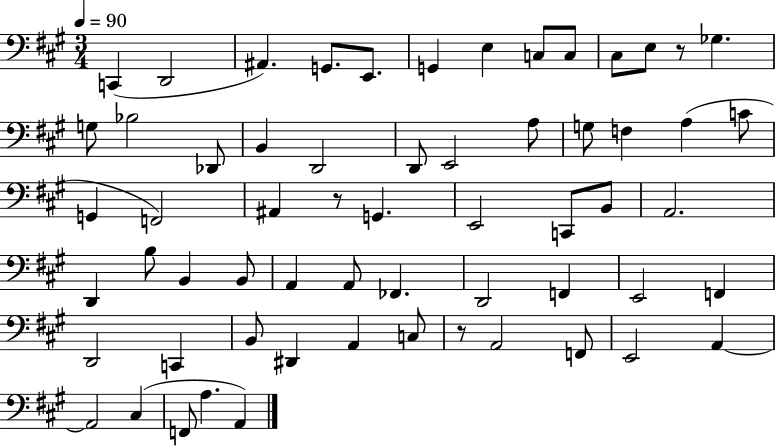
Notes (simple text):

C2/q D2/h A#2/q. G2/e. E2/e. G2/q E3/q C3/e C3/e C#3/e E3/e R/e Gb3/q. G3/e Bb3/h Db2/e B2/q D2/h D2/e E2/h A3/e G3/e F3/q A3/q C4/e G2/q F2/h A#2/q R/e G2/q. E2/h C2/e B2/e A2/h. D2/q B3/e B2/q B2/e A2/q A2/e Fb2/q. D2/h F2/q E2/h F2/q D2/h C2/q B2/e D#2/q A2/q C3/e R/e A2/h F2/e E2/h A2/q A2/h C#3/q F2/e A3/q. A2/q